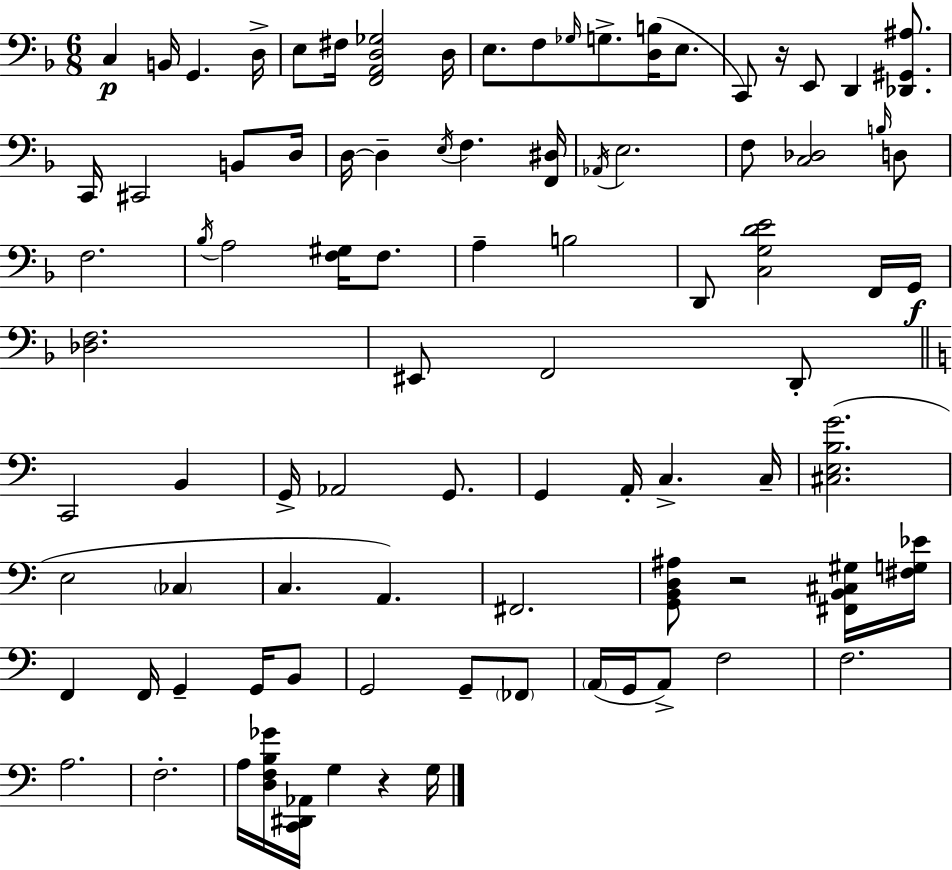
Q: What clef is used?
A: bass